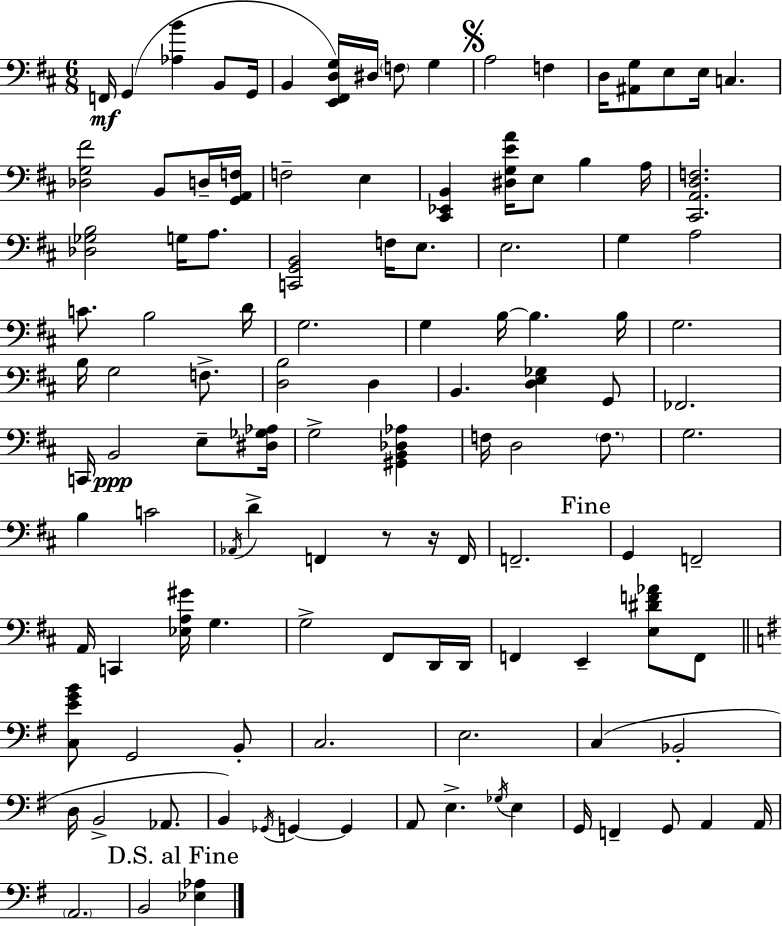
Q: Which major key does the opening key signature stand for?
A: D major